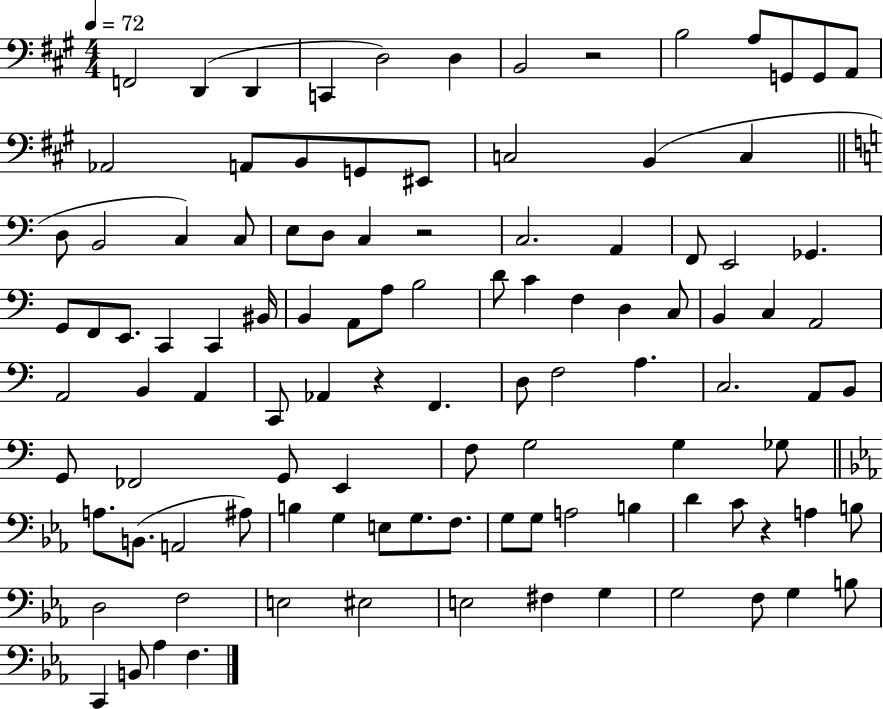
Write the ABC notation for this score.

X:1
T:
M:4/4
L:1/8
Q:1/4=72
K:A clef=bass
=F,,4 (D,,2 D,,2 | =C,,2 D,4) D,2 | B,,4 z4 | B,4 A, =G,, =G,, A,, |
_A,,4 =A,, B,, =G,, ^E,, | =C,4 (B,,2 =C,2 ||
K:Am clef=bass
D, B,,4 C,2) C, | E, D, C,2 z4 | C,6 A,,2 | F,, E,,4 _G,,3 |
G,, F,, E,,3/2 C,,2 C,,2 ^B,,/2 | B,,2 A,, A, B,4 | D C2 F,2 D,2 C, | B,,2 C,2 A,,4 |
A,,4 B,,2 A,,2 | C,, _A,,2 z2 F,,3 | D, F,4 A,3 | C,6 A,, B,, |
G,, _F,,4 G,, E,,2 | F, G,4 G,2 _G, ||
K:Eb clef=bass
=A,3/2 (=B,,3/2 =A,,4 ^A,) | =B,2 G,2 =E, G,3/2 F,3/2 | G, G, =A,4 =B,2 | D2 C z2 =A,2 =B, |
D,4 F,4 | =E,4 ^E,4 | =E,4 ^F,2 G,2 | G,4 F, G,2 =B, |
C,,2 =B,, A,2 F,3 |]